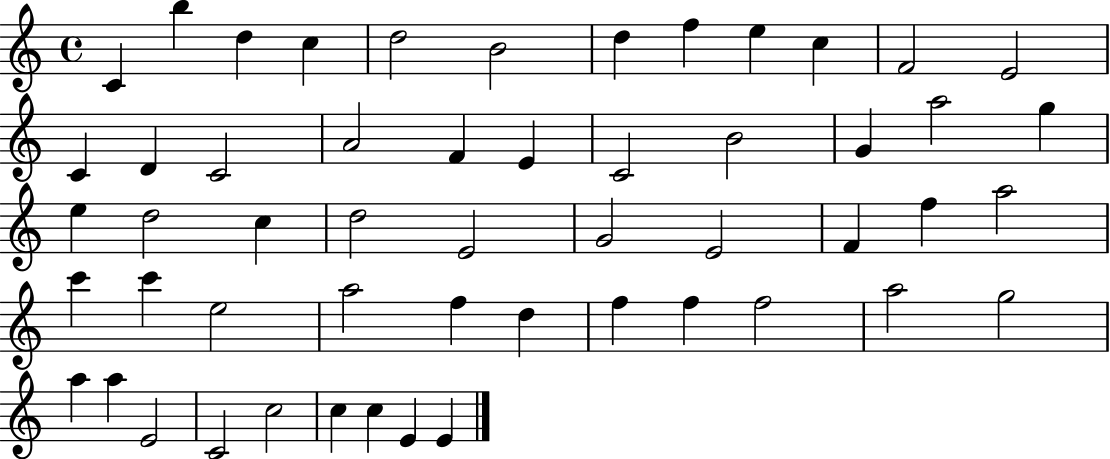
{
  \clef treble
  \time 4/4
  \defaultTimeSignature
  \key c \major
  c'4 b''4 d''4 c''4 | d''2 b'2 | d''4 f''4 e''4 c''4 | f'2 e'2 | \break c'4 d'4 c'2 | a'2 f'4 e'4 | c'2 b'2 | g'4 a''2 g''4 | \break e''4 d''2 c''4 | d''2 e'2 | g'2 e'2 | f'4 f''4 a''2 | \break c'''4 c'''4 e''2 | a''2 f''4 d''4 | f''4 f''4 f''2 | a''2 g''2 | \break a''4 a''4 e'2 | c'2 c''2 | c''4 c''4 e'4 e'4 | \bar "|."
}